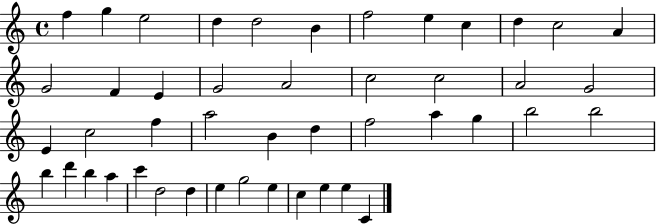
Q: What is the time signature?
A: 4/4